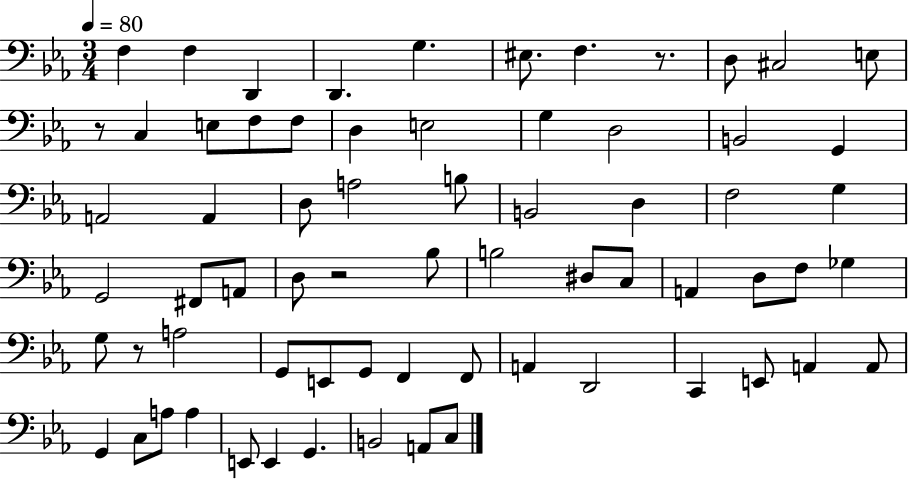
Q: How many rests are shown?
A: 4